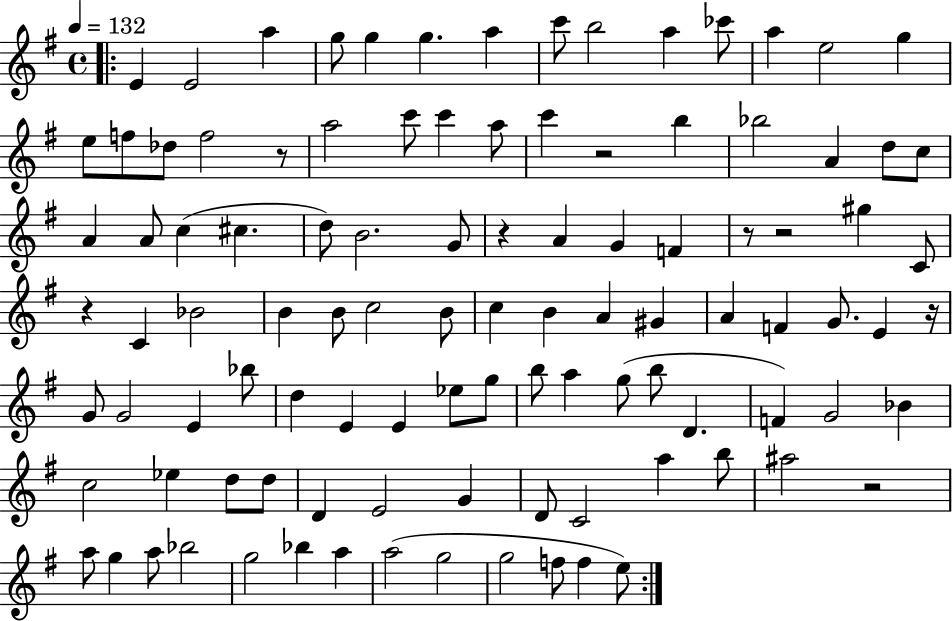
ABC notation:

X:1
T:
M:C
L:1/8
Q:1/4=132
K:G
|: E2 E4 a2 | g g2 g3 a2 | c' b4 a2 _c' | a2 e4 g2 |
e =f _d =f4 z | a4 c' c'2 a | c'2 z4 b2 | _b4 A2 d c |
A2 A (c2 ^c3 | d) B6 G | z2 A2 G2 =F2 | z z4 ^g2 C |
z2 C2 _B4 | B2 B c4 B | c2 B2 A2 ^G2 | A2 =F2 G3/2 E2 z/2 |
G G4 E2 _b | d2 E2 E2 _e g | b a2 (g b D3 | =F2) G4 _B2 |
c4 _e2 d d | D2 E4 G2 | D C4 a2 b | ^a4 z4 |
a g2 a _b4 | g4 _b2 a2 | (a4 g4 | g4 =f =f2 e) :|